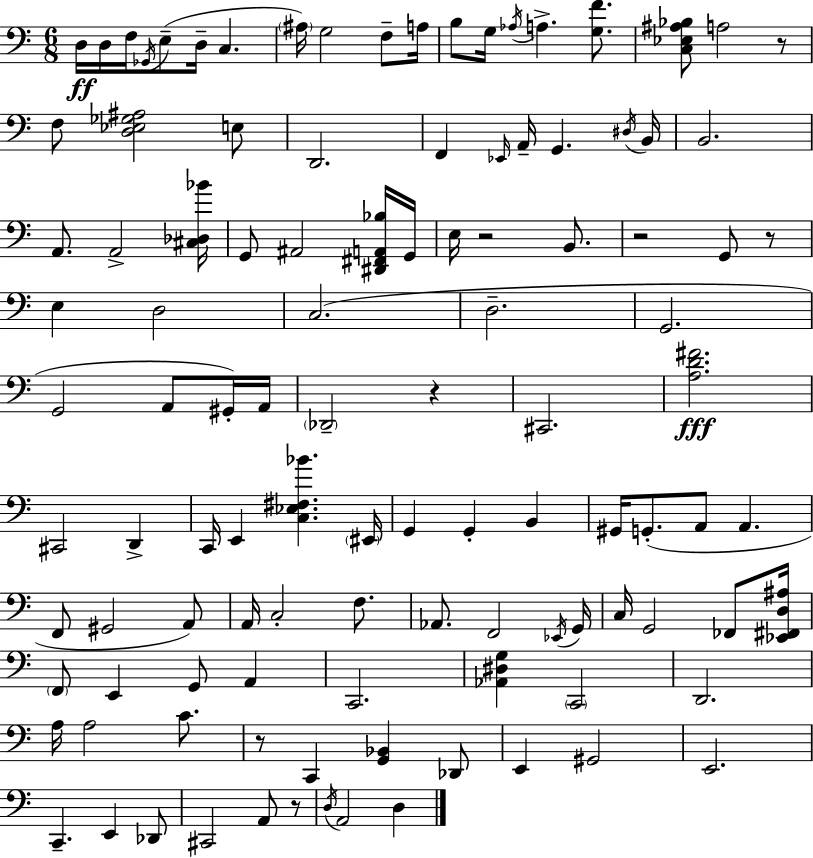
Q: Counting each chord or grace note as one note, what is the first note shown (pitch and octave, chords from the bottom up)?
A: D3